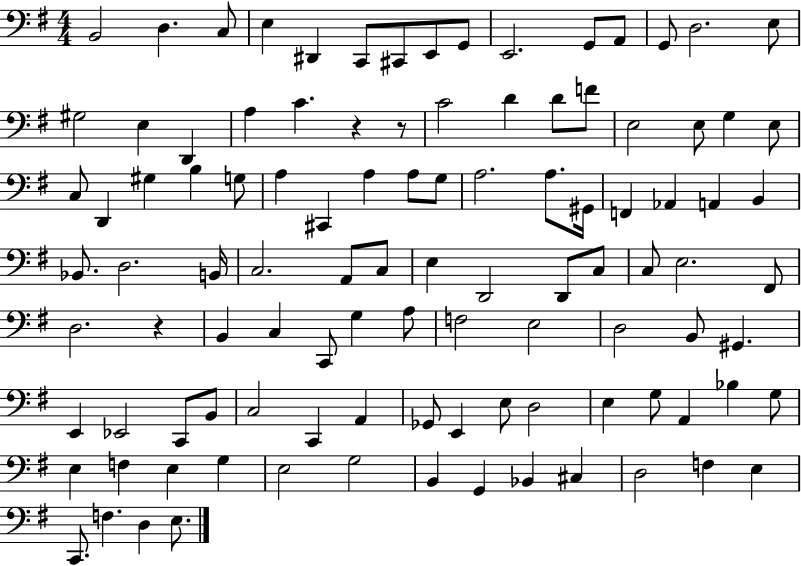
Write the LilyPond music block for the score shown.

{
  \clef bass
  \numericTimeSignature
  \time 4/4
  \key g \major
  b,2 d4. c8 | e4 dis,4 c,8 cis,8 e,8 g,8 | e,2. g,8 a,8 | g,8 d2. e8 | \break gis2 e4 d,4 | a4 c'4. r4 r8 | c'2 d'4 d'8 f'8 | e2 e8 g4 e8 | \break c8 d,4 gis4 b4 g8 | a4 cis,4 a4 a8 g8 | a2. a8. gis,16 | f,4 aes,4 a,4 b,4 | \break bes,8. d2. b,16 | c2. a,8 c8 | e4 d,2 d,8 c8 | c8 e2. fis,8 | \break d2. r4 | b,4 c4 c,8 g4 a8 | f2 e2 | d2 b,8 gis,4. | \break e,4 ees,2 c,8 b,8 | c2 c,4 a,4 | ges,8 e,4 e8 d2 | e4 g8 a,4 bes4 g8 | \break e4 f4 e4 g4 | e2 g2 | b,4 g,4 bes,4 cis4 | d2 f4 e4 | \break c,8. f4. d4 e8. | \bar "|."
}